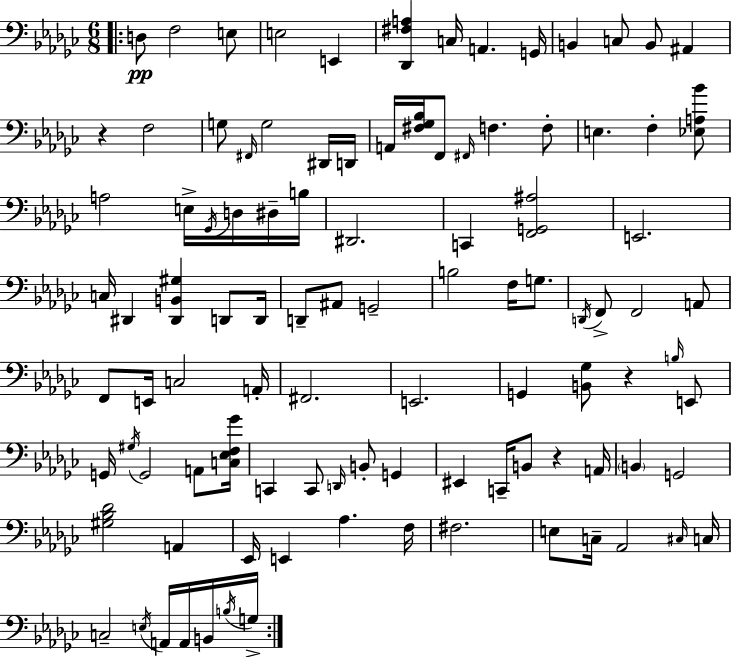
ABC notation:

X:1
T:
M:6/8
L:1/8
K:Ebm clef=bass
|: !pp!=D, F,4 =E, | =E,4 =E,,2 | [D,,^F,=A,]2 =C,/2 =A,,3 =G,,/2 | =B,,2 =C, =B,, ^A,,2 |
z2 F,4 | =G, {^F,,/2} =G,4 ^D,,/2 =D,,/2 | =A,,/2 [^F,G,B,]/2 =F,, {^F,,/2} =F,3 .=F, | =E,3 .F,2 [_E,=A,B] |
=A,4 !accent!=E,/2 {/G,,/2} =D,/2 !tenuto!^D,/2 =B,/2 | ^D,,6 | =C,,2 [F,,=G,,^A,]4 | =E,,6 |
=C,/2 ^D,,2 [^D,,=B,,^G,]2 =D,, =D,,/2 | !tenuto!=D,, ^A,, !tenuto!=G,,4 | =B,4 F,/2 =G,3/2 | {/=D,,/2} !accent!F,, F,,4 =A,, |
F,, =E,,/2 =C,4 .=A,,/2 | ^F,,6 | =E,,6 | =G,,2 [=B,,_G,] z2 {=B,/2} =E,, |
=G,,/2 {/^G,/2} =G,,4 =A,, [=C,E,F,_G]/2 | =C,,2 =C,, {=D,,/2} .=B,, =G,,2 | ^E,,2 !tenuto!=C,,/2 =B,, z2 =A,,/2 | =B,,2 =G,,4 |
[^G,B,D]4 =A,,2 | E,,/2 =E,,2 A,3 F,/2 | ^F,6 | =E, !tenuto!=C,/2 A,,4 {^C,/2} =C,/2 |
!tenuto!=C,4 {/=E,/2} =A,,/2 =A,,/2 =B,,/2 {/=B,/2} !accent!=G,/2 :|